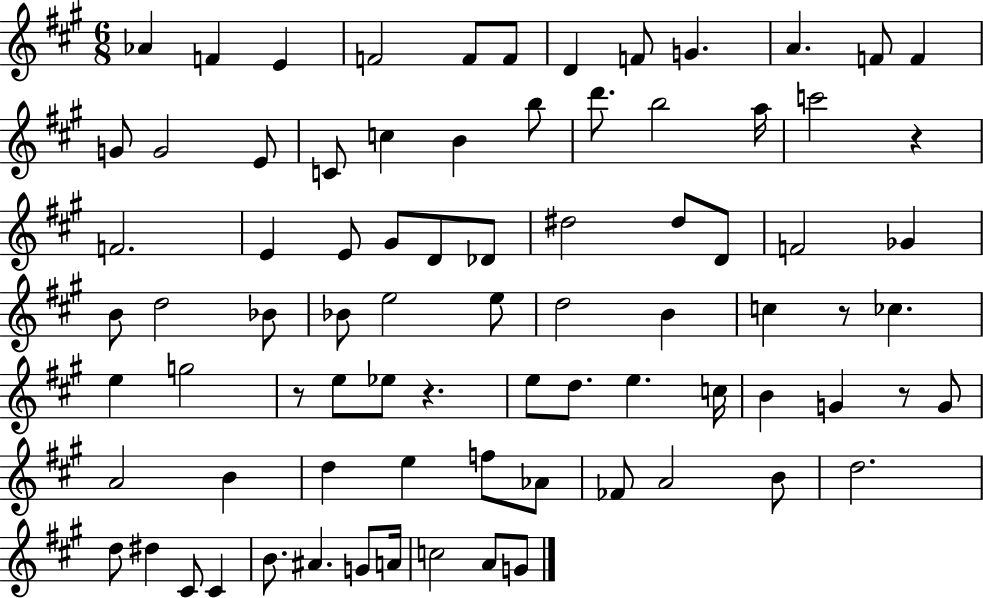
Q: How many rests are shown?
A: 5